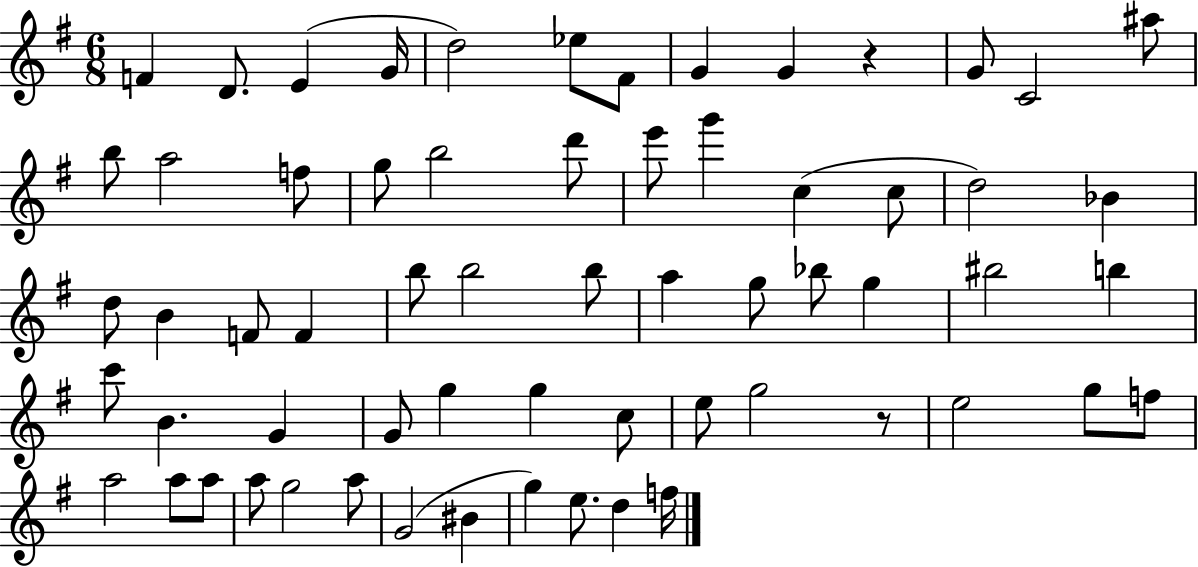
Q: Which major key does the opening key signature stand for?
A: G major